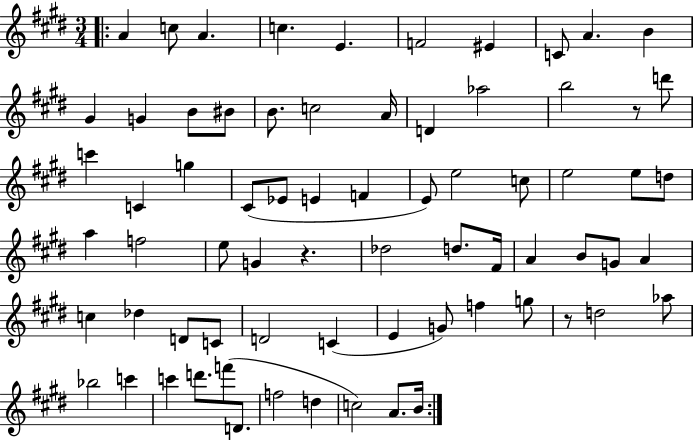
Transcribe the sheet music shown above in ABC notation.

X:1
T:
M:3/4
L:1/8
K:E
|: A2 =c A3 | =c3 E3 | =F4 ^E2 | =C A3 B2 |
G2 =G2 B ^B | B3/2 =c4 A/2 | =D2 _a4 | b4 z =d' |
=c'2 =C2 =g2 | (C _E =E2 =F2 | E) e4 =c | e4 e =d |
a2 =f4 | e =G2 z3 | _d4 =d3/2 F/2 | A2 B =G A2 |
=c2 _d2 =D =C | =D4 (=C2 | E2 =G) =f2 =g | z =d4 _a |
_b4 =c'2 | =c'2 =d'3/2 (=f' =D3/2 | =f4 =d2 | =c4) A3/2 B/2 :|